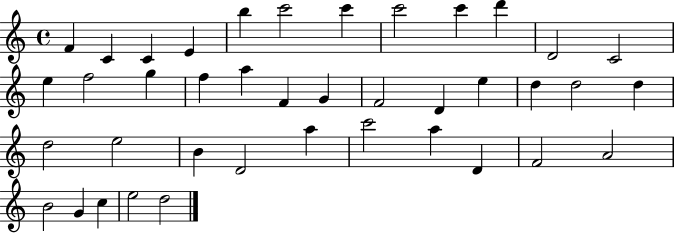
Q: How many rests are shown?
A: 0